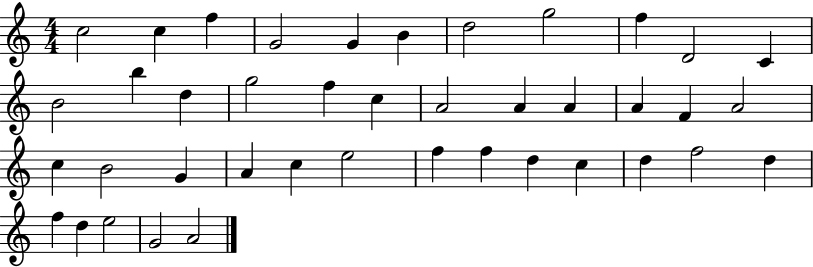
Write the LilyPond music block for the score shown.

{
  \clef treble
  \numericTimeSignature
  \time 4/4
  \key c \major
  c''2 c''4 f''4 | g'2 g'4 b'4 | d''2 g''2 | f''4 d'2 c'4 | \break b'2 b''4 d''4 | g''2 f''4 c''4 | a'2 a'4 a'4 | a'4 f'4 a'2 | \break c''4 b'2 g'4 | a'4 c''4 e''2 | f''4 f''4 d''4 c''4 | d''4 f''2 d''4 | \break f''4 d''4 e''2 | g'2 a'2 | \bar "|."
}